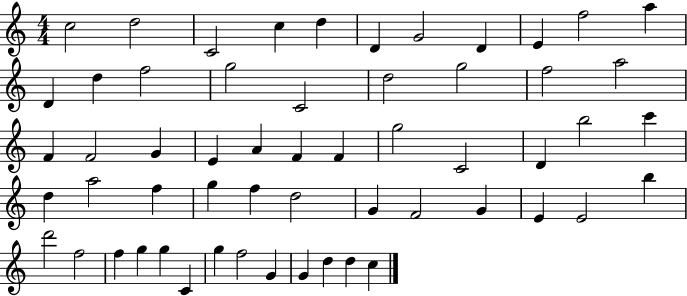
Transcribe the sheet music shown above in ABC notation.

X:1
T:
M:4/4
L:1/8
K:C
c4 d4 | C4 c2 d2 | D2 G4 D2 | E2 f4 a2 |
D2 d2 f4 | g4 C4 | d4 g4 | f4 a4 |
F2 F4 G2 | E2 A2 F2 F2 | g4 C4 | D2 b4 c'2 |
d2 a4 f2 | g2 f2 d4 | G2 F4 G2 | E2 E4 b2 |
d'4 f4 | f2 g2 g2 C2 | g2 f4 G2 | G2 d2 d2 c2 |]